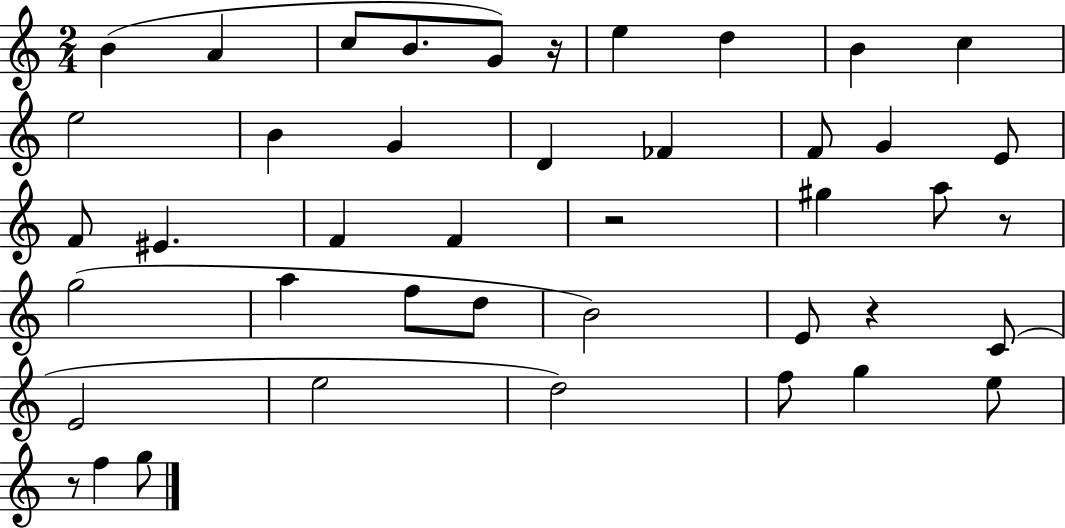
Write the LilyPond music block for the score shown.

{
  \clef treble
  \numericTimeSignature
  \time 2/4
  \key c \major
  b'4( a'4 | c''8 b'8. g'8) r16 | e''4 d''4 | b'4 c''4 | \break e''2 | b'4 g'4 | d'4 fes'4 | f'8 g'4 e'8 | \break f'8 eis'4. | f'4 f'4 | r2 | gis''4 a''8 r8 | \break g''2( | a''4 f''8 d''8 | b'2) | e'8 r4 c'8( | \break e'2 | e''2 | d''2) | f''8 g''4 e''8 | \break r8 f''4 g''8 | \bar "|."
}